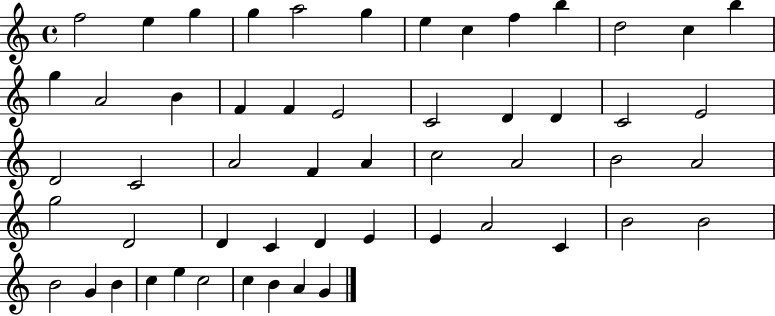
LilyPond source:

{
  \clef treble
  \time 4/4
  \defaultTimeSignature
  \key c \major
  f''2 e''4 g''4 | g''4 a''2 g''4 | e''4 c''4 f''4 b''4 | d''2 c''4 b''4 | \break g''4 a'2 b'4 | f'4 f'4 e'2 | c'2 d'4 d'4 | c'2 e'2 | \break d'2 c'2 | a'2 f'4 a'4 | c''2 a'2 | b'2 a'2 | \break g''2 d'2 | d'4 c'4 d'4 e'4 | e'4 a'2 c'4 | b'2 b'2 | \break b'2 g'4 b'4 | c''4 e''4 c''2 | c''4 b'4 a'4 g'4 | \bar "|."
}